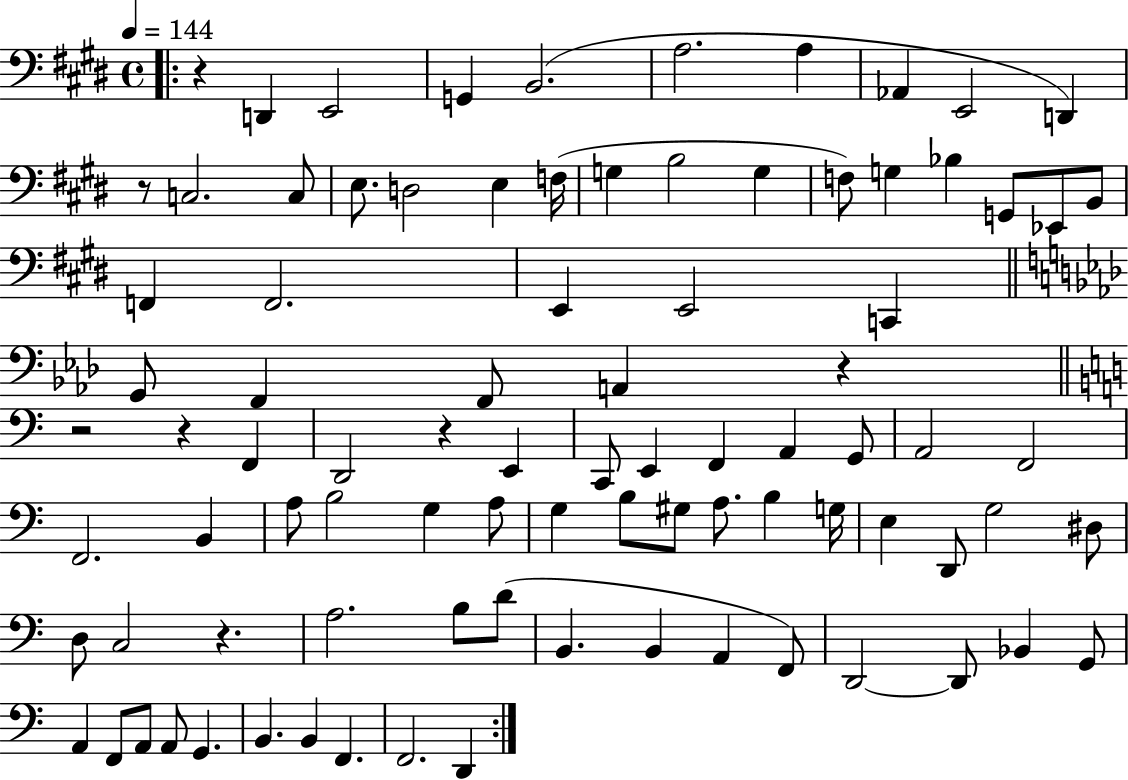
{
  \clef bass
  \time 4/4
  \defaultTimeSignature
  \key e \major
  \tempo 4 = 144
  \repeat volta 2 { \bar ".|:" r4 d,4 e,2 | g,4 b,2.( | a2. a4 | aes,4 e,2 d,4) | \break r8 c2. c8 | e8. d2 e4 f16( | g4 b2 g4 | f8) g4 bes4 g,8 ees,8 b,8 | \break f,4 f,2. | e,4 e,2 c,4 | \bar "||" \break \key f \minor g,8 f,4 f,8 a,4 r4 | \bar "||" \break \key c \major r2 r4 f,4 | d,2 r4 e,4 | c,8 e,4 f,4 a,4 g,8 | a,2 f,2 | \break f,2. b,4 | a8 b2 g4 a8 | g4 b8 gis8 a8. b4 g16 | e4 d,8 g2 dis8 | \break d8 c2 r4. | a2. b8 d'8( | b,4. b,4 a,4 f,8) | d,2~ d,8 bes,4 g,8 | \break a,4 f,8 a,8 a,8 g,4. | b,4. b,4 f,4. | f,2. d,4 | }
}